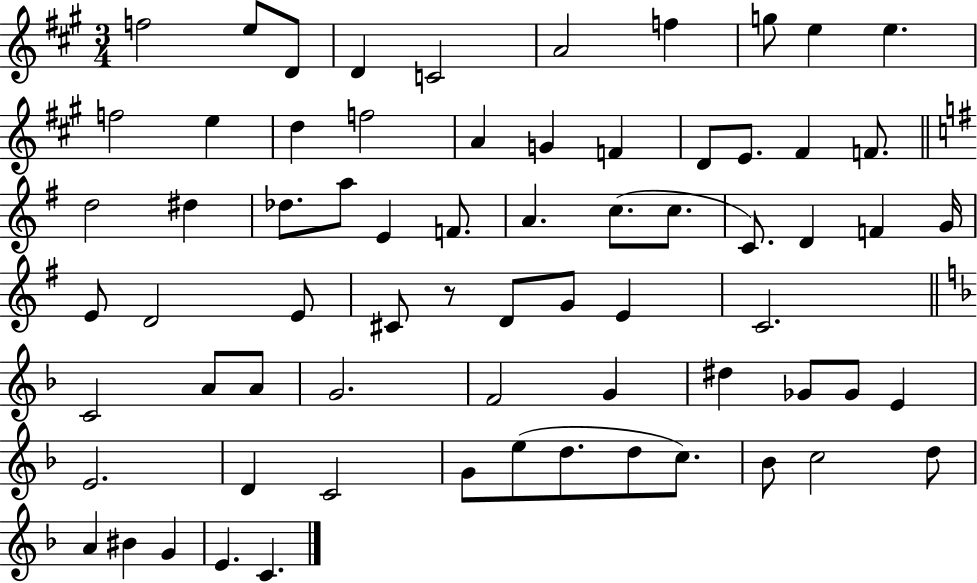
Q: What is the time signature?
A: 3/4